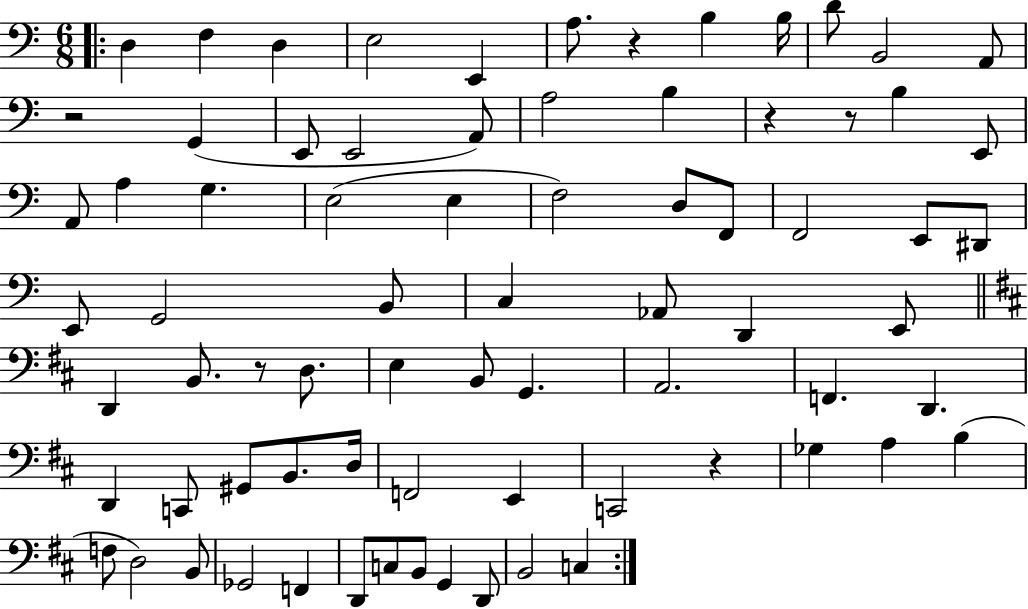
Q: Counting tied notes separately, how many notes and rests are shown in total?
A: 75